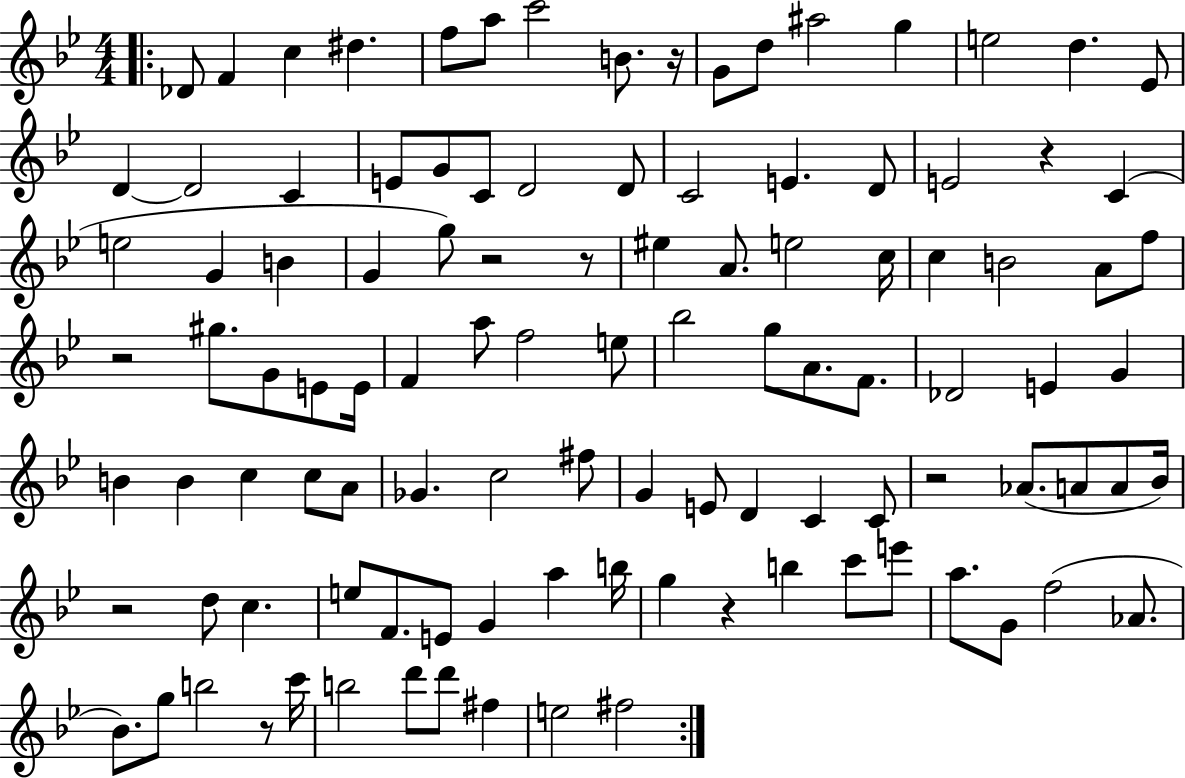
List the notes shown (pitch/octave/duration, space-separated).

Db4/e F4/q C5/q D#5/q. F5/e A5/e C6/h B4/e. R/s G4/e D5/e A#5/h G5/q E5/h D5/q. Eb4/e D4/q D4/h C4/q E4/e G4/e C4/e D4/h D4/e C4/h E4/q. D4/e E4/h R/q C4/q E5/h G4/q B4/q G4/q G5/e R/h R/e E#5/q A4/e. E5/h C5/s C5/q B4/h A4/e F5/e R/h G#5/e. G4/e E4/e E4/s F4/q A5/e F5/h E5/e Bb5/h G5/e A4/e. F4/e. Db4/h E4/q G4/q B4/q B4/q C5/q C5/e A4/e Gb4/q. C5/h F#5/e G4/q E4/e D4/q C4/q C4/e R/h Ab4/e. A4/e A4/e Bb4/s R/h D5/e C5/q. E5/e F4/e. E4/e G4/q A5/q B5/s G5/q R/q B5/q C6/e E6/e A5/e. G4/e F5/h Ab4/e. Bb4/e. G5/e B5/h R/e C6/s B5/h D6/e D6/e F#5/q E5/h F#5/h